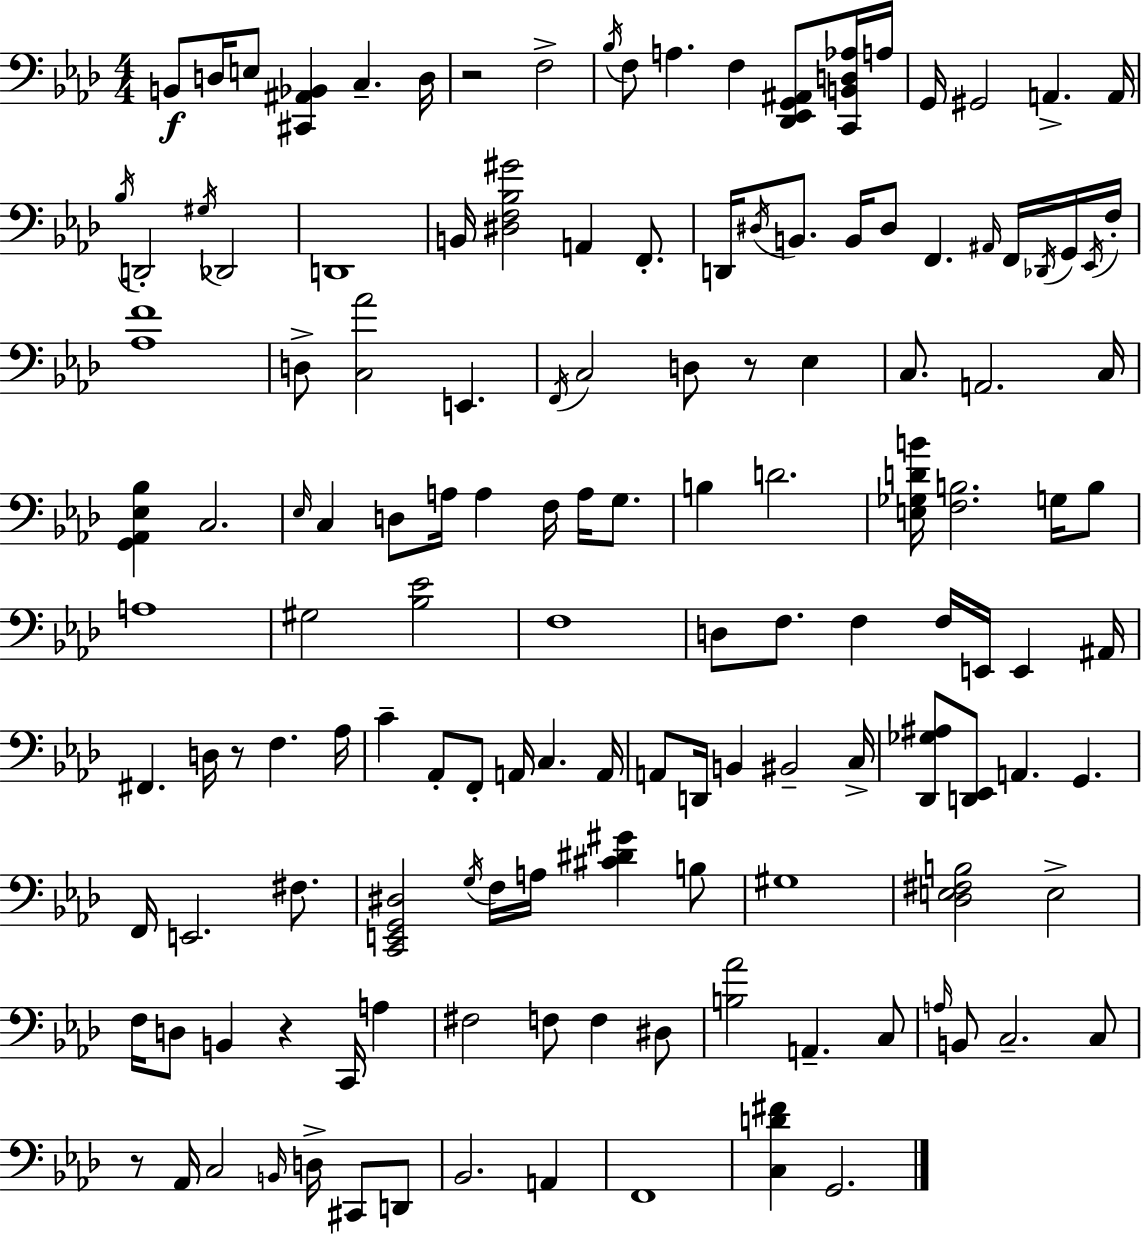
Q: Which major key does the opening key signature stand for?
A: Ab major